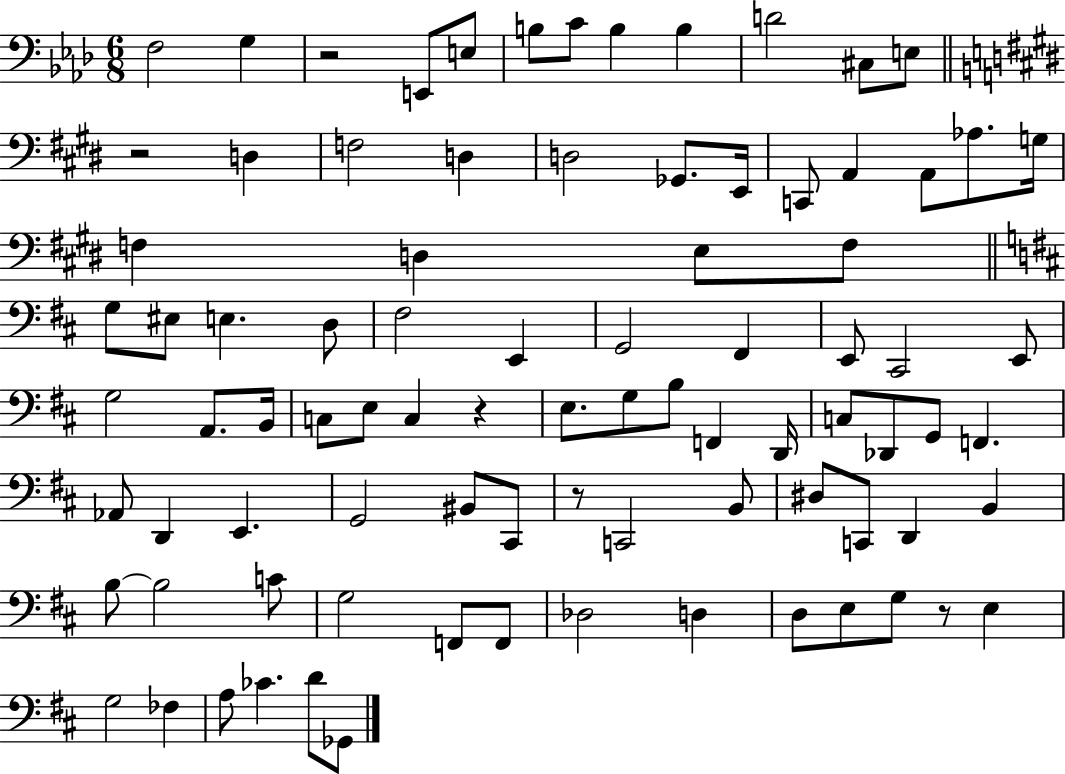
F3/h G3/q R/h E2/e E3/e B3/e C4/e B3/q B3/q D4/h C#3/e E3/e R/h D3/q F3/h D3/q D3/h Gb2/e. E2/s C2/e A2/q A2/e Ab3/e. G3/s F3/q D3/q E3/e F3/e G3/e E#3/e E3/q. D3/e F#3/h E2/q G2/h F#2/q E2/e C#2/h E2/e G3/h A2/e. B2/s C3/e E3/e C3/q R/q E3/e. G3/e B3/e F2/q D2/s C3/e Db2/e G2/e F2/q. Ab2/e D2/q E2/q. G2/h B#2/e C#2/e R/e C2/h B2/e D#3/e C2/e D2/q B2/q B3/e B3/h C4/e G3/h F2/e F2/e Db3/h D3/q D3/e E3/e G3/e R/e E3/q G3/h Fb3/q A3/e Cb4/q. D4/e Gb2/e